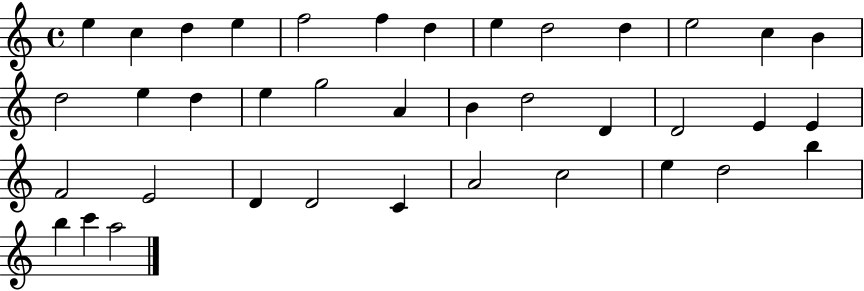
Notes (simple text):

E5/q C5/q D5/q E5/q F5/h F5/q D5/q E5/q D5/h D5/q E5/h C5/q B4/q D5/h E5/q D5/q E5/q G5/h A4/q B4/q D5/h D4/q D4/h E4/q E4/q F4/h E4/h D4/q D4/h C4/q A4/h C5/h E5/q D5/h B5/q B5/q C6/q A5/h